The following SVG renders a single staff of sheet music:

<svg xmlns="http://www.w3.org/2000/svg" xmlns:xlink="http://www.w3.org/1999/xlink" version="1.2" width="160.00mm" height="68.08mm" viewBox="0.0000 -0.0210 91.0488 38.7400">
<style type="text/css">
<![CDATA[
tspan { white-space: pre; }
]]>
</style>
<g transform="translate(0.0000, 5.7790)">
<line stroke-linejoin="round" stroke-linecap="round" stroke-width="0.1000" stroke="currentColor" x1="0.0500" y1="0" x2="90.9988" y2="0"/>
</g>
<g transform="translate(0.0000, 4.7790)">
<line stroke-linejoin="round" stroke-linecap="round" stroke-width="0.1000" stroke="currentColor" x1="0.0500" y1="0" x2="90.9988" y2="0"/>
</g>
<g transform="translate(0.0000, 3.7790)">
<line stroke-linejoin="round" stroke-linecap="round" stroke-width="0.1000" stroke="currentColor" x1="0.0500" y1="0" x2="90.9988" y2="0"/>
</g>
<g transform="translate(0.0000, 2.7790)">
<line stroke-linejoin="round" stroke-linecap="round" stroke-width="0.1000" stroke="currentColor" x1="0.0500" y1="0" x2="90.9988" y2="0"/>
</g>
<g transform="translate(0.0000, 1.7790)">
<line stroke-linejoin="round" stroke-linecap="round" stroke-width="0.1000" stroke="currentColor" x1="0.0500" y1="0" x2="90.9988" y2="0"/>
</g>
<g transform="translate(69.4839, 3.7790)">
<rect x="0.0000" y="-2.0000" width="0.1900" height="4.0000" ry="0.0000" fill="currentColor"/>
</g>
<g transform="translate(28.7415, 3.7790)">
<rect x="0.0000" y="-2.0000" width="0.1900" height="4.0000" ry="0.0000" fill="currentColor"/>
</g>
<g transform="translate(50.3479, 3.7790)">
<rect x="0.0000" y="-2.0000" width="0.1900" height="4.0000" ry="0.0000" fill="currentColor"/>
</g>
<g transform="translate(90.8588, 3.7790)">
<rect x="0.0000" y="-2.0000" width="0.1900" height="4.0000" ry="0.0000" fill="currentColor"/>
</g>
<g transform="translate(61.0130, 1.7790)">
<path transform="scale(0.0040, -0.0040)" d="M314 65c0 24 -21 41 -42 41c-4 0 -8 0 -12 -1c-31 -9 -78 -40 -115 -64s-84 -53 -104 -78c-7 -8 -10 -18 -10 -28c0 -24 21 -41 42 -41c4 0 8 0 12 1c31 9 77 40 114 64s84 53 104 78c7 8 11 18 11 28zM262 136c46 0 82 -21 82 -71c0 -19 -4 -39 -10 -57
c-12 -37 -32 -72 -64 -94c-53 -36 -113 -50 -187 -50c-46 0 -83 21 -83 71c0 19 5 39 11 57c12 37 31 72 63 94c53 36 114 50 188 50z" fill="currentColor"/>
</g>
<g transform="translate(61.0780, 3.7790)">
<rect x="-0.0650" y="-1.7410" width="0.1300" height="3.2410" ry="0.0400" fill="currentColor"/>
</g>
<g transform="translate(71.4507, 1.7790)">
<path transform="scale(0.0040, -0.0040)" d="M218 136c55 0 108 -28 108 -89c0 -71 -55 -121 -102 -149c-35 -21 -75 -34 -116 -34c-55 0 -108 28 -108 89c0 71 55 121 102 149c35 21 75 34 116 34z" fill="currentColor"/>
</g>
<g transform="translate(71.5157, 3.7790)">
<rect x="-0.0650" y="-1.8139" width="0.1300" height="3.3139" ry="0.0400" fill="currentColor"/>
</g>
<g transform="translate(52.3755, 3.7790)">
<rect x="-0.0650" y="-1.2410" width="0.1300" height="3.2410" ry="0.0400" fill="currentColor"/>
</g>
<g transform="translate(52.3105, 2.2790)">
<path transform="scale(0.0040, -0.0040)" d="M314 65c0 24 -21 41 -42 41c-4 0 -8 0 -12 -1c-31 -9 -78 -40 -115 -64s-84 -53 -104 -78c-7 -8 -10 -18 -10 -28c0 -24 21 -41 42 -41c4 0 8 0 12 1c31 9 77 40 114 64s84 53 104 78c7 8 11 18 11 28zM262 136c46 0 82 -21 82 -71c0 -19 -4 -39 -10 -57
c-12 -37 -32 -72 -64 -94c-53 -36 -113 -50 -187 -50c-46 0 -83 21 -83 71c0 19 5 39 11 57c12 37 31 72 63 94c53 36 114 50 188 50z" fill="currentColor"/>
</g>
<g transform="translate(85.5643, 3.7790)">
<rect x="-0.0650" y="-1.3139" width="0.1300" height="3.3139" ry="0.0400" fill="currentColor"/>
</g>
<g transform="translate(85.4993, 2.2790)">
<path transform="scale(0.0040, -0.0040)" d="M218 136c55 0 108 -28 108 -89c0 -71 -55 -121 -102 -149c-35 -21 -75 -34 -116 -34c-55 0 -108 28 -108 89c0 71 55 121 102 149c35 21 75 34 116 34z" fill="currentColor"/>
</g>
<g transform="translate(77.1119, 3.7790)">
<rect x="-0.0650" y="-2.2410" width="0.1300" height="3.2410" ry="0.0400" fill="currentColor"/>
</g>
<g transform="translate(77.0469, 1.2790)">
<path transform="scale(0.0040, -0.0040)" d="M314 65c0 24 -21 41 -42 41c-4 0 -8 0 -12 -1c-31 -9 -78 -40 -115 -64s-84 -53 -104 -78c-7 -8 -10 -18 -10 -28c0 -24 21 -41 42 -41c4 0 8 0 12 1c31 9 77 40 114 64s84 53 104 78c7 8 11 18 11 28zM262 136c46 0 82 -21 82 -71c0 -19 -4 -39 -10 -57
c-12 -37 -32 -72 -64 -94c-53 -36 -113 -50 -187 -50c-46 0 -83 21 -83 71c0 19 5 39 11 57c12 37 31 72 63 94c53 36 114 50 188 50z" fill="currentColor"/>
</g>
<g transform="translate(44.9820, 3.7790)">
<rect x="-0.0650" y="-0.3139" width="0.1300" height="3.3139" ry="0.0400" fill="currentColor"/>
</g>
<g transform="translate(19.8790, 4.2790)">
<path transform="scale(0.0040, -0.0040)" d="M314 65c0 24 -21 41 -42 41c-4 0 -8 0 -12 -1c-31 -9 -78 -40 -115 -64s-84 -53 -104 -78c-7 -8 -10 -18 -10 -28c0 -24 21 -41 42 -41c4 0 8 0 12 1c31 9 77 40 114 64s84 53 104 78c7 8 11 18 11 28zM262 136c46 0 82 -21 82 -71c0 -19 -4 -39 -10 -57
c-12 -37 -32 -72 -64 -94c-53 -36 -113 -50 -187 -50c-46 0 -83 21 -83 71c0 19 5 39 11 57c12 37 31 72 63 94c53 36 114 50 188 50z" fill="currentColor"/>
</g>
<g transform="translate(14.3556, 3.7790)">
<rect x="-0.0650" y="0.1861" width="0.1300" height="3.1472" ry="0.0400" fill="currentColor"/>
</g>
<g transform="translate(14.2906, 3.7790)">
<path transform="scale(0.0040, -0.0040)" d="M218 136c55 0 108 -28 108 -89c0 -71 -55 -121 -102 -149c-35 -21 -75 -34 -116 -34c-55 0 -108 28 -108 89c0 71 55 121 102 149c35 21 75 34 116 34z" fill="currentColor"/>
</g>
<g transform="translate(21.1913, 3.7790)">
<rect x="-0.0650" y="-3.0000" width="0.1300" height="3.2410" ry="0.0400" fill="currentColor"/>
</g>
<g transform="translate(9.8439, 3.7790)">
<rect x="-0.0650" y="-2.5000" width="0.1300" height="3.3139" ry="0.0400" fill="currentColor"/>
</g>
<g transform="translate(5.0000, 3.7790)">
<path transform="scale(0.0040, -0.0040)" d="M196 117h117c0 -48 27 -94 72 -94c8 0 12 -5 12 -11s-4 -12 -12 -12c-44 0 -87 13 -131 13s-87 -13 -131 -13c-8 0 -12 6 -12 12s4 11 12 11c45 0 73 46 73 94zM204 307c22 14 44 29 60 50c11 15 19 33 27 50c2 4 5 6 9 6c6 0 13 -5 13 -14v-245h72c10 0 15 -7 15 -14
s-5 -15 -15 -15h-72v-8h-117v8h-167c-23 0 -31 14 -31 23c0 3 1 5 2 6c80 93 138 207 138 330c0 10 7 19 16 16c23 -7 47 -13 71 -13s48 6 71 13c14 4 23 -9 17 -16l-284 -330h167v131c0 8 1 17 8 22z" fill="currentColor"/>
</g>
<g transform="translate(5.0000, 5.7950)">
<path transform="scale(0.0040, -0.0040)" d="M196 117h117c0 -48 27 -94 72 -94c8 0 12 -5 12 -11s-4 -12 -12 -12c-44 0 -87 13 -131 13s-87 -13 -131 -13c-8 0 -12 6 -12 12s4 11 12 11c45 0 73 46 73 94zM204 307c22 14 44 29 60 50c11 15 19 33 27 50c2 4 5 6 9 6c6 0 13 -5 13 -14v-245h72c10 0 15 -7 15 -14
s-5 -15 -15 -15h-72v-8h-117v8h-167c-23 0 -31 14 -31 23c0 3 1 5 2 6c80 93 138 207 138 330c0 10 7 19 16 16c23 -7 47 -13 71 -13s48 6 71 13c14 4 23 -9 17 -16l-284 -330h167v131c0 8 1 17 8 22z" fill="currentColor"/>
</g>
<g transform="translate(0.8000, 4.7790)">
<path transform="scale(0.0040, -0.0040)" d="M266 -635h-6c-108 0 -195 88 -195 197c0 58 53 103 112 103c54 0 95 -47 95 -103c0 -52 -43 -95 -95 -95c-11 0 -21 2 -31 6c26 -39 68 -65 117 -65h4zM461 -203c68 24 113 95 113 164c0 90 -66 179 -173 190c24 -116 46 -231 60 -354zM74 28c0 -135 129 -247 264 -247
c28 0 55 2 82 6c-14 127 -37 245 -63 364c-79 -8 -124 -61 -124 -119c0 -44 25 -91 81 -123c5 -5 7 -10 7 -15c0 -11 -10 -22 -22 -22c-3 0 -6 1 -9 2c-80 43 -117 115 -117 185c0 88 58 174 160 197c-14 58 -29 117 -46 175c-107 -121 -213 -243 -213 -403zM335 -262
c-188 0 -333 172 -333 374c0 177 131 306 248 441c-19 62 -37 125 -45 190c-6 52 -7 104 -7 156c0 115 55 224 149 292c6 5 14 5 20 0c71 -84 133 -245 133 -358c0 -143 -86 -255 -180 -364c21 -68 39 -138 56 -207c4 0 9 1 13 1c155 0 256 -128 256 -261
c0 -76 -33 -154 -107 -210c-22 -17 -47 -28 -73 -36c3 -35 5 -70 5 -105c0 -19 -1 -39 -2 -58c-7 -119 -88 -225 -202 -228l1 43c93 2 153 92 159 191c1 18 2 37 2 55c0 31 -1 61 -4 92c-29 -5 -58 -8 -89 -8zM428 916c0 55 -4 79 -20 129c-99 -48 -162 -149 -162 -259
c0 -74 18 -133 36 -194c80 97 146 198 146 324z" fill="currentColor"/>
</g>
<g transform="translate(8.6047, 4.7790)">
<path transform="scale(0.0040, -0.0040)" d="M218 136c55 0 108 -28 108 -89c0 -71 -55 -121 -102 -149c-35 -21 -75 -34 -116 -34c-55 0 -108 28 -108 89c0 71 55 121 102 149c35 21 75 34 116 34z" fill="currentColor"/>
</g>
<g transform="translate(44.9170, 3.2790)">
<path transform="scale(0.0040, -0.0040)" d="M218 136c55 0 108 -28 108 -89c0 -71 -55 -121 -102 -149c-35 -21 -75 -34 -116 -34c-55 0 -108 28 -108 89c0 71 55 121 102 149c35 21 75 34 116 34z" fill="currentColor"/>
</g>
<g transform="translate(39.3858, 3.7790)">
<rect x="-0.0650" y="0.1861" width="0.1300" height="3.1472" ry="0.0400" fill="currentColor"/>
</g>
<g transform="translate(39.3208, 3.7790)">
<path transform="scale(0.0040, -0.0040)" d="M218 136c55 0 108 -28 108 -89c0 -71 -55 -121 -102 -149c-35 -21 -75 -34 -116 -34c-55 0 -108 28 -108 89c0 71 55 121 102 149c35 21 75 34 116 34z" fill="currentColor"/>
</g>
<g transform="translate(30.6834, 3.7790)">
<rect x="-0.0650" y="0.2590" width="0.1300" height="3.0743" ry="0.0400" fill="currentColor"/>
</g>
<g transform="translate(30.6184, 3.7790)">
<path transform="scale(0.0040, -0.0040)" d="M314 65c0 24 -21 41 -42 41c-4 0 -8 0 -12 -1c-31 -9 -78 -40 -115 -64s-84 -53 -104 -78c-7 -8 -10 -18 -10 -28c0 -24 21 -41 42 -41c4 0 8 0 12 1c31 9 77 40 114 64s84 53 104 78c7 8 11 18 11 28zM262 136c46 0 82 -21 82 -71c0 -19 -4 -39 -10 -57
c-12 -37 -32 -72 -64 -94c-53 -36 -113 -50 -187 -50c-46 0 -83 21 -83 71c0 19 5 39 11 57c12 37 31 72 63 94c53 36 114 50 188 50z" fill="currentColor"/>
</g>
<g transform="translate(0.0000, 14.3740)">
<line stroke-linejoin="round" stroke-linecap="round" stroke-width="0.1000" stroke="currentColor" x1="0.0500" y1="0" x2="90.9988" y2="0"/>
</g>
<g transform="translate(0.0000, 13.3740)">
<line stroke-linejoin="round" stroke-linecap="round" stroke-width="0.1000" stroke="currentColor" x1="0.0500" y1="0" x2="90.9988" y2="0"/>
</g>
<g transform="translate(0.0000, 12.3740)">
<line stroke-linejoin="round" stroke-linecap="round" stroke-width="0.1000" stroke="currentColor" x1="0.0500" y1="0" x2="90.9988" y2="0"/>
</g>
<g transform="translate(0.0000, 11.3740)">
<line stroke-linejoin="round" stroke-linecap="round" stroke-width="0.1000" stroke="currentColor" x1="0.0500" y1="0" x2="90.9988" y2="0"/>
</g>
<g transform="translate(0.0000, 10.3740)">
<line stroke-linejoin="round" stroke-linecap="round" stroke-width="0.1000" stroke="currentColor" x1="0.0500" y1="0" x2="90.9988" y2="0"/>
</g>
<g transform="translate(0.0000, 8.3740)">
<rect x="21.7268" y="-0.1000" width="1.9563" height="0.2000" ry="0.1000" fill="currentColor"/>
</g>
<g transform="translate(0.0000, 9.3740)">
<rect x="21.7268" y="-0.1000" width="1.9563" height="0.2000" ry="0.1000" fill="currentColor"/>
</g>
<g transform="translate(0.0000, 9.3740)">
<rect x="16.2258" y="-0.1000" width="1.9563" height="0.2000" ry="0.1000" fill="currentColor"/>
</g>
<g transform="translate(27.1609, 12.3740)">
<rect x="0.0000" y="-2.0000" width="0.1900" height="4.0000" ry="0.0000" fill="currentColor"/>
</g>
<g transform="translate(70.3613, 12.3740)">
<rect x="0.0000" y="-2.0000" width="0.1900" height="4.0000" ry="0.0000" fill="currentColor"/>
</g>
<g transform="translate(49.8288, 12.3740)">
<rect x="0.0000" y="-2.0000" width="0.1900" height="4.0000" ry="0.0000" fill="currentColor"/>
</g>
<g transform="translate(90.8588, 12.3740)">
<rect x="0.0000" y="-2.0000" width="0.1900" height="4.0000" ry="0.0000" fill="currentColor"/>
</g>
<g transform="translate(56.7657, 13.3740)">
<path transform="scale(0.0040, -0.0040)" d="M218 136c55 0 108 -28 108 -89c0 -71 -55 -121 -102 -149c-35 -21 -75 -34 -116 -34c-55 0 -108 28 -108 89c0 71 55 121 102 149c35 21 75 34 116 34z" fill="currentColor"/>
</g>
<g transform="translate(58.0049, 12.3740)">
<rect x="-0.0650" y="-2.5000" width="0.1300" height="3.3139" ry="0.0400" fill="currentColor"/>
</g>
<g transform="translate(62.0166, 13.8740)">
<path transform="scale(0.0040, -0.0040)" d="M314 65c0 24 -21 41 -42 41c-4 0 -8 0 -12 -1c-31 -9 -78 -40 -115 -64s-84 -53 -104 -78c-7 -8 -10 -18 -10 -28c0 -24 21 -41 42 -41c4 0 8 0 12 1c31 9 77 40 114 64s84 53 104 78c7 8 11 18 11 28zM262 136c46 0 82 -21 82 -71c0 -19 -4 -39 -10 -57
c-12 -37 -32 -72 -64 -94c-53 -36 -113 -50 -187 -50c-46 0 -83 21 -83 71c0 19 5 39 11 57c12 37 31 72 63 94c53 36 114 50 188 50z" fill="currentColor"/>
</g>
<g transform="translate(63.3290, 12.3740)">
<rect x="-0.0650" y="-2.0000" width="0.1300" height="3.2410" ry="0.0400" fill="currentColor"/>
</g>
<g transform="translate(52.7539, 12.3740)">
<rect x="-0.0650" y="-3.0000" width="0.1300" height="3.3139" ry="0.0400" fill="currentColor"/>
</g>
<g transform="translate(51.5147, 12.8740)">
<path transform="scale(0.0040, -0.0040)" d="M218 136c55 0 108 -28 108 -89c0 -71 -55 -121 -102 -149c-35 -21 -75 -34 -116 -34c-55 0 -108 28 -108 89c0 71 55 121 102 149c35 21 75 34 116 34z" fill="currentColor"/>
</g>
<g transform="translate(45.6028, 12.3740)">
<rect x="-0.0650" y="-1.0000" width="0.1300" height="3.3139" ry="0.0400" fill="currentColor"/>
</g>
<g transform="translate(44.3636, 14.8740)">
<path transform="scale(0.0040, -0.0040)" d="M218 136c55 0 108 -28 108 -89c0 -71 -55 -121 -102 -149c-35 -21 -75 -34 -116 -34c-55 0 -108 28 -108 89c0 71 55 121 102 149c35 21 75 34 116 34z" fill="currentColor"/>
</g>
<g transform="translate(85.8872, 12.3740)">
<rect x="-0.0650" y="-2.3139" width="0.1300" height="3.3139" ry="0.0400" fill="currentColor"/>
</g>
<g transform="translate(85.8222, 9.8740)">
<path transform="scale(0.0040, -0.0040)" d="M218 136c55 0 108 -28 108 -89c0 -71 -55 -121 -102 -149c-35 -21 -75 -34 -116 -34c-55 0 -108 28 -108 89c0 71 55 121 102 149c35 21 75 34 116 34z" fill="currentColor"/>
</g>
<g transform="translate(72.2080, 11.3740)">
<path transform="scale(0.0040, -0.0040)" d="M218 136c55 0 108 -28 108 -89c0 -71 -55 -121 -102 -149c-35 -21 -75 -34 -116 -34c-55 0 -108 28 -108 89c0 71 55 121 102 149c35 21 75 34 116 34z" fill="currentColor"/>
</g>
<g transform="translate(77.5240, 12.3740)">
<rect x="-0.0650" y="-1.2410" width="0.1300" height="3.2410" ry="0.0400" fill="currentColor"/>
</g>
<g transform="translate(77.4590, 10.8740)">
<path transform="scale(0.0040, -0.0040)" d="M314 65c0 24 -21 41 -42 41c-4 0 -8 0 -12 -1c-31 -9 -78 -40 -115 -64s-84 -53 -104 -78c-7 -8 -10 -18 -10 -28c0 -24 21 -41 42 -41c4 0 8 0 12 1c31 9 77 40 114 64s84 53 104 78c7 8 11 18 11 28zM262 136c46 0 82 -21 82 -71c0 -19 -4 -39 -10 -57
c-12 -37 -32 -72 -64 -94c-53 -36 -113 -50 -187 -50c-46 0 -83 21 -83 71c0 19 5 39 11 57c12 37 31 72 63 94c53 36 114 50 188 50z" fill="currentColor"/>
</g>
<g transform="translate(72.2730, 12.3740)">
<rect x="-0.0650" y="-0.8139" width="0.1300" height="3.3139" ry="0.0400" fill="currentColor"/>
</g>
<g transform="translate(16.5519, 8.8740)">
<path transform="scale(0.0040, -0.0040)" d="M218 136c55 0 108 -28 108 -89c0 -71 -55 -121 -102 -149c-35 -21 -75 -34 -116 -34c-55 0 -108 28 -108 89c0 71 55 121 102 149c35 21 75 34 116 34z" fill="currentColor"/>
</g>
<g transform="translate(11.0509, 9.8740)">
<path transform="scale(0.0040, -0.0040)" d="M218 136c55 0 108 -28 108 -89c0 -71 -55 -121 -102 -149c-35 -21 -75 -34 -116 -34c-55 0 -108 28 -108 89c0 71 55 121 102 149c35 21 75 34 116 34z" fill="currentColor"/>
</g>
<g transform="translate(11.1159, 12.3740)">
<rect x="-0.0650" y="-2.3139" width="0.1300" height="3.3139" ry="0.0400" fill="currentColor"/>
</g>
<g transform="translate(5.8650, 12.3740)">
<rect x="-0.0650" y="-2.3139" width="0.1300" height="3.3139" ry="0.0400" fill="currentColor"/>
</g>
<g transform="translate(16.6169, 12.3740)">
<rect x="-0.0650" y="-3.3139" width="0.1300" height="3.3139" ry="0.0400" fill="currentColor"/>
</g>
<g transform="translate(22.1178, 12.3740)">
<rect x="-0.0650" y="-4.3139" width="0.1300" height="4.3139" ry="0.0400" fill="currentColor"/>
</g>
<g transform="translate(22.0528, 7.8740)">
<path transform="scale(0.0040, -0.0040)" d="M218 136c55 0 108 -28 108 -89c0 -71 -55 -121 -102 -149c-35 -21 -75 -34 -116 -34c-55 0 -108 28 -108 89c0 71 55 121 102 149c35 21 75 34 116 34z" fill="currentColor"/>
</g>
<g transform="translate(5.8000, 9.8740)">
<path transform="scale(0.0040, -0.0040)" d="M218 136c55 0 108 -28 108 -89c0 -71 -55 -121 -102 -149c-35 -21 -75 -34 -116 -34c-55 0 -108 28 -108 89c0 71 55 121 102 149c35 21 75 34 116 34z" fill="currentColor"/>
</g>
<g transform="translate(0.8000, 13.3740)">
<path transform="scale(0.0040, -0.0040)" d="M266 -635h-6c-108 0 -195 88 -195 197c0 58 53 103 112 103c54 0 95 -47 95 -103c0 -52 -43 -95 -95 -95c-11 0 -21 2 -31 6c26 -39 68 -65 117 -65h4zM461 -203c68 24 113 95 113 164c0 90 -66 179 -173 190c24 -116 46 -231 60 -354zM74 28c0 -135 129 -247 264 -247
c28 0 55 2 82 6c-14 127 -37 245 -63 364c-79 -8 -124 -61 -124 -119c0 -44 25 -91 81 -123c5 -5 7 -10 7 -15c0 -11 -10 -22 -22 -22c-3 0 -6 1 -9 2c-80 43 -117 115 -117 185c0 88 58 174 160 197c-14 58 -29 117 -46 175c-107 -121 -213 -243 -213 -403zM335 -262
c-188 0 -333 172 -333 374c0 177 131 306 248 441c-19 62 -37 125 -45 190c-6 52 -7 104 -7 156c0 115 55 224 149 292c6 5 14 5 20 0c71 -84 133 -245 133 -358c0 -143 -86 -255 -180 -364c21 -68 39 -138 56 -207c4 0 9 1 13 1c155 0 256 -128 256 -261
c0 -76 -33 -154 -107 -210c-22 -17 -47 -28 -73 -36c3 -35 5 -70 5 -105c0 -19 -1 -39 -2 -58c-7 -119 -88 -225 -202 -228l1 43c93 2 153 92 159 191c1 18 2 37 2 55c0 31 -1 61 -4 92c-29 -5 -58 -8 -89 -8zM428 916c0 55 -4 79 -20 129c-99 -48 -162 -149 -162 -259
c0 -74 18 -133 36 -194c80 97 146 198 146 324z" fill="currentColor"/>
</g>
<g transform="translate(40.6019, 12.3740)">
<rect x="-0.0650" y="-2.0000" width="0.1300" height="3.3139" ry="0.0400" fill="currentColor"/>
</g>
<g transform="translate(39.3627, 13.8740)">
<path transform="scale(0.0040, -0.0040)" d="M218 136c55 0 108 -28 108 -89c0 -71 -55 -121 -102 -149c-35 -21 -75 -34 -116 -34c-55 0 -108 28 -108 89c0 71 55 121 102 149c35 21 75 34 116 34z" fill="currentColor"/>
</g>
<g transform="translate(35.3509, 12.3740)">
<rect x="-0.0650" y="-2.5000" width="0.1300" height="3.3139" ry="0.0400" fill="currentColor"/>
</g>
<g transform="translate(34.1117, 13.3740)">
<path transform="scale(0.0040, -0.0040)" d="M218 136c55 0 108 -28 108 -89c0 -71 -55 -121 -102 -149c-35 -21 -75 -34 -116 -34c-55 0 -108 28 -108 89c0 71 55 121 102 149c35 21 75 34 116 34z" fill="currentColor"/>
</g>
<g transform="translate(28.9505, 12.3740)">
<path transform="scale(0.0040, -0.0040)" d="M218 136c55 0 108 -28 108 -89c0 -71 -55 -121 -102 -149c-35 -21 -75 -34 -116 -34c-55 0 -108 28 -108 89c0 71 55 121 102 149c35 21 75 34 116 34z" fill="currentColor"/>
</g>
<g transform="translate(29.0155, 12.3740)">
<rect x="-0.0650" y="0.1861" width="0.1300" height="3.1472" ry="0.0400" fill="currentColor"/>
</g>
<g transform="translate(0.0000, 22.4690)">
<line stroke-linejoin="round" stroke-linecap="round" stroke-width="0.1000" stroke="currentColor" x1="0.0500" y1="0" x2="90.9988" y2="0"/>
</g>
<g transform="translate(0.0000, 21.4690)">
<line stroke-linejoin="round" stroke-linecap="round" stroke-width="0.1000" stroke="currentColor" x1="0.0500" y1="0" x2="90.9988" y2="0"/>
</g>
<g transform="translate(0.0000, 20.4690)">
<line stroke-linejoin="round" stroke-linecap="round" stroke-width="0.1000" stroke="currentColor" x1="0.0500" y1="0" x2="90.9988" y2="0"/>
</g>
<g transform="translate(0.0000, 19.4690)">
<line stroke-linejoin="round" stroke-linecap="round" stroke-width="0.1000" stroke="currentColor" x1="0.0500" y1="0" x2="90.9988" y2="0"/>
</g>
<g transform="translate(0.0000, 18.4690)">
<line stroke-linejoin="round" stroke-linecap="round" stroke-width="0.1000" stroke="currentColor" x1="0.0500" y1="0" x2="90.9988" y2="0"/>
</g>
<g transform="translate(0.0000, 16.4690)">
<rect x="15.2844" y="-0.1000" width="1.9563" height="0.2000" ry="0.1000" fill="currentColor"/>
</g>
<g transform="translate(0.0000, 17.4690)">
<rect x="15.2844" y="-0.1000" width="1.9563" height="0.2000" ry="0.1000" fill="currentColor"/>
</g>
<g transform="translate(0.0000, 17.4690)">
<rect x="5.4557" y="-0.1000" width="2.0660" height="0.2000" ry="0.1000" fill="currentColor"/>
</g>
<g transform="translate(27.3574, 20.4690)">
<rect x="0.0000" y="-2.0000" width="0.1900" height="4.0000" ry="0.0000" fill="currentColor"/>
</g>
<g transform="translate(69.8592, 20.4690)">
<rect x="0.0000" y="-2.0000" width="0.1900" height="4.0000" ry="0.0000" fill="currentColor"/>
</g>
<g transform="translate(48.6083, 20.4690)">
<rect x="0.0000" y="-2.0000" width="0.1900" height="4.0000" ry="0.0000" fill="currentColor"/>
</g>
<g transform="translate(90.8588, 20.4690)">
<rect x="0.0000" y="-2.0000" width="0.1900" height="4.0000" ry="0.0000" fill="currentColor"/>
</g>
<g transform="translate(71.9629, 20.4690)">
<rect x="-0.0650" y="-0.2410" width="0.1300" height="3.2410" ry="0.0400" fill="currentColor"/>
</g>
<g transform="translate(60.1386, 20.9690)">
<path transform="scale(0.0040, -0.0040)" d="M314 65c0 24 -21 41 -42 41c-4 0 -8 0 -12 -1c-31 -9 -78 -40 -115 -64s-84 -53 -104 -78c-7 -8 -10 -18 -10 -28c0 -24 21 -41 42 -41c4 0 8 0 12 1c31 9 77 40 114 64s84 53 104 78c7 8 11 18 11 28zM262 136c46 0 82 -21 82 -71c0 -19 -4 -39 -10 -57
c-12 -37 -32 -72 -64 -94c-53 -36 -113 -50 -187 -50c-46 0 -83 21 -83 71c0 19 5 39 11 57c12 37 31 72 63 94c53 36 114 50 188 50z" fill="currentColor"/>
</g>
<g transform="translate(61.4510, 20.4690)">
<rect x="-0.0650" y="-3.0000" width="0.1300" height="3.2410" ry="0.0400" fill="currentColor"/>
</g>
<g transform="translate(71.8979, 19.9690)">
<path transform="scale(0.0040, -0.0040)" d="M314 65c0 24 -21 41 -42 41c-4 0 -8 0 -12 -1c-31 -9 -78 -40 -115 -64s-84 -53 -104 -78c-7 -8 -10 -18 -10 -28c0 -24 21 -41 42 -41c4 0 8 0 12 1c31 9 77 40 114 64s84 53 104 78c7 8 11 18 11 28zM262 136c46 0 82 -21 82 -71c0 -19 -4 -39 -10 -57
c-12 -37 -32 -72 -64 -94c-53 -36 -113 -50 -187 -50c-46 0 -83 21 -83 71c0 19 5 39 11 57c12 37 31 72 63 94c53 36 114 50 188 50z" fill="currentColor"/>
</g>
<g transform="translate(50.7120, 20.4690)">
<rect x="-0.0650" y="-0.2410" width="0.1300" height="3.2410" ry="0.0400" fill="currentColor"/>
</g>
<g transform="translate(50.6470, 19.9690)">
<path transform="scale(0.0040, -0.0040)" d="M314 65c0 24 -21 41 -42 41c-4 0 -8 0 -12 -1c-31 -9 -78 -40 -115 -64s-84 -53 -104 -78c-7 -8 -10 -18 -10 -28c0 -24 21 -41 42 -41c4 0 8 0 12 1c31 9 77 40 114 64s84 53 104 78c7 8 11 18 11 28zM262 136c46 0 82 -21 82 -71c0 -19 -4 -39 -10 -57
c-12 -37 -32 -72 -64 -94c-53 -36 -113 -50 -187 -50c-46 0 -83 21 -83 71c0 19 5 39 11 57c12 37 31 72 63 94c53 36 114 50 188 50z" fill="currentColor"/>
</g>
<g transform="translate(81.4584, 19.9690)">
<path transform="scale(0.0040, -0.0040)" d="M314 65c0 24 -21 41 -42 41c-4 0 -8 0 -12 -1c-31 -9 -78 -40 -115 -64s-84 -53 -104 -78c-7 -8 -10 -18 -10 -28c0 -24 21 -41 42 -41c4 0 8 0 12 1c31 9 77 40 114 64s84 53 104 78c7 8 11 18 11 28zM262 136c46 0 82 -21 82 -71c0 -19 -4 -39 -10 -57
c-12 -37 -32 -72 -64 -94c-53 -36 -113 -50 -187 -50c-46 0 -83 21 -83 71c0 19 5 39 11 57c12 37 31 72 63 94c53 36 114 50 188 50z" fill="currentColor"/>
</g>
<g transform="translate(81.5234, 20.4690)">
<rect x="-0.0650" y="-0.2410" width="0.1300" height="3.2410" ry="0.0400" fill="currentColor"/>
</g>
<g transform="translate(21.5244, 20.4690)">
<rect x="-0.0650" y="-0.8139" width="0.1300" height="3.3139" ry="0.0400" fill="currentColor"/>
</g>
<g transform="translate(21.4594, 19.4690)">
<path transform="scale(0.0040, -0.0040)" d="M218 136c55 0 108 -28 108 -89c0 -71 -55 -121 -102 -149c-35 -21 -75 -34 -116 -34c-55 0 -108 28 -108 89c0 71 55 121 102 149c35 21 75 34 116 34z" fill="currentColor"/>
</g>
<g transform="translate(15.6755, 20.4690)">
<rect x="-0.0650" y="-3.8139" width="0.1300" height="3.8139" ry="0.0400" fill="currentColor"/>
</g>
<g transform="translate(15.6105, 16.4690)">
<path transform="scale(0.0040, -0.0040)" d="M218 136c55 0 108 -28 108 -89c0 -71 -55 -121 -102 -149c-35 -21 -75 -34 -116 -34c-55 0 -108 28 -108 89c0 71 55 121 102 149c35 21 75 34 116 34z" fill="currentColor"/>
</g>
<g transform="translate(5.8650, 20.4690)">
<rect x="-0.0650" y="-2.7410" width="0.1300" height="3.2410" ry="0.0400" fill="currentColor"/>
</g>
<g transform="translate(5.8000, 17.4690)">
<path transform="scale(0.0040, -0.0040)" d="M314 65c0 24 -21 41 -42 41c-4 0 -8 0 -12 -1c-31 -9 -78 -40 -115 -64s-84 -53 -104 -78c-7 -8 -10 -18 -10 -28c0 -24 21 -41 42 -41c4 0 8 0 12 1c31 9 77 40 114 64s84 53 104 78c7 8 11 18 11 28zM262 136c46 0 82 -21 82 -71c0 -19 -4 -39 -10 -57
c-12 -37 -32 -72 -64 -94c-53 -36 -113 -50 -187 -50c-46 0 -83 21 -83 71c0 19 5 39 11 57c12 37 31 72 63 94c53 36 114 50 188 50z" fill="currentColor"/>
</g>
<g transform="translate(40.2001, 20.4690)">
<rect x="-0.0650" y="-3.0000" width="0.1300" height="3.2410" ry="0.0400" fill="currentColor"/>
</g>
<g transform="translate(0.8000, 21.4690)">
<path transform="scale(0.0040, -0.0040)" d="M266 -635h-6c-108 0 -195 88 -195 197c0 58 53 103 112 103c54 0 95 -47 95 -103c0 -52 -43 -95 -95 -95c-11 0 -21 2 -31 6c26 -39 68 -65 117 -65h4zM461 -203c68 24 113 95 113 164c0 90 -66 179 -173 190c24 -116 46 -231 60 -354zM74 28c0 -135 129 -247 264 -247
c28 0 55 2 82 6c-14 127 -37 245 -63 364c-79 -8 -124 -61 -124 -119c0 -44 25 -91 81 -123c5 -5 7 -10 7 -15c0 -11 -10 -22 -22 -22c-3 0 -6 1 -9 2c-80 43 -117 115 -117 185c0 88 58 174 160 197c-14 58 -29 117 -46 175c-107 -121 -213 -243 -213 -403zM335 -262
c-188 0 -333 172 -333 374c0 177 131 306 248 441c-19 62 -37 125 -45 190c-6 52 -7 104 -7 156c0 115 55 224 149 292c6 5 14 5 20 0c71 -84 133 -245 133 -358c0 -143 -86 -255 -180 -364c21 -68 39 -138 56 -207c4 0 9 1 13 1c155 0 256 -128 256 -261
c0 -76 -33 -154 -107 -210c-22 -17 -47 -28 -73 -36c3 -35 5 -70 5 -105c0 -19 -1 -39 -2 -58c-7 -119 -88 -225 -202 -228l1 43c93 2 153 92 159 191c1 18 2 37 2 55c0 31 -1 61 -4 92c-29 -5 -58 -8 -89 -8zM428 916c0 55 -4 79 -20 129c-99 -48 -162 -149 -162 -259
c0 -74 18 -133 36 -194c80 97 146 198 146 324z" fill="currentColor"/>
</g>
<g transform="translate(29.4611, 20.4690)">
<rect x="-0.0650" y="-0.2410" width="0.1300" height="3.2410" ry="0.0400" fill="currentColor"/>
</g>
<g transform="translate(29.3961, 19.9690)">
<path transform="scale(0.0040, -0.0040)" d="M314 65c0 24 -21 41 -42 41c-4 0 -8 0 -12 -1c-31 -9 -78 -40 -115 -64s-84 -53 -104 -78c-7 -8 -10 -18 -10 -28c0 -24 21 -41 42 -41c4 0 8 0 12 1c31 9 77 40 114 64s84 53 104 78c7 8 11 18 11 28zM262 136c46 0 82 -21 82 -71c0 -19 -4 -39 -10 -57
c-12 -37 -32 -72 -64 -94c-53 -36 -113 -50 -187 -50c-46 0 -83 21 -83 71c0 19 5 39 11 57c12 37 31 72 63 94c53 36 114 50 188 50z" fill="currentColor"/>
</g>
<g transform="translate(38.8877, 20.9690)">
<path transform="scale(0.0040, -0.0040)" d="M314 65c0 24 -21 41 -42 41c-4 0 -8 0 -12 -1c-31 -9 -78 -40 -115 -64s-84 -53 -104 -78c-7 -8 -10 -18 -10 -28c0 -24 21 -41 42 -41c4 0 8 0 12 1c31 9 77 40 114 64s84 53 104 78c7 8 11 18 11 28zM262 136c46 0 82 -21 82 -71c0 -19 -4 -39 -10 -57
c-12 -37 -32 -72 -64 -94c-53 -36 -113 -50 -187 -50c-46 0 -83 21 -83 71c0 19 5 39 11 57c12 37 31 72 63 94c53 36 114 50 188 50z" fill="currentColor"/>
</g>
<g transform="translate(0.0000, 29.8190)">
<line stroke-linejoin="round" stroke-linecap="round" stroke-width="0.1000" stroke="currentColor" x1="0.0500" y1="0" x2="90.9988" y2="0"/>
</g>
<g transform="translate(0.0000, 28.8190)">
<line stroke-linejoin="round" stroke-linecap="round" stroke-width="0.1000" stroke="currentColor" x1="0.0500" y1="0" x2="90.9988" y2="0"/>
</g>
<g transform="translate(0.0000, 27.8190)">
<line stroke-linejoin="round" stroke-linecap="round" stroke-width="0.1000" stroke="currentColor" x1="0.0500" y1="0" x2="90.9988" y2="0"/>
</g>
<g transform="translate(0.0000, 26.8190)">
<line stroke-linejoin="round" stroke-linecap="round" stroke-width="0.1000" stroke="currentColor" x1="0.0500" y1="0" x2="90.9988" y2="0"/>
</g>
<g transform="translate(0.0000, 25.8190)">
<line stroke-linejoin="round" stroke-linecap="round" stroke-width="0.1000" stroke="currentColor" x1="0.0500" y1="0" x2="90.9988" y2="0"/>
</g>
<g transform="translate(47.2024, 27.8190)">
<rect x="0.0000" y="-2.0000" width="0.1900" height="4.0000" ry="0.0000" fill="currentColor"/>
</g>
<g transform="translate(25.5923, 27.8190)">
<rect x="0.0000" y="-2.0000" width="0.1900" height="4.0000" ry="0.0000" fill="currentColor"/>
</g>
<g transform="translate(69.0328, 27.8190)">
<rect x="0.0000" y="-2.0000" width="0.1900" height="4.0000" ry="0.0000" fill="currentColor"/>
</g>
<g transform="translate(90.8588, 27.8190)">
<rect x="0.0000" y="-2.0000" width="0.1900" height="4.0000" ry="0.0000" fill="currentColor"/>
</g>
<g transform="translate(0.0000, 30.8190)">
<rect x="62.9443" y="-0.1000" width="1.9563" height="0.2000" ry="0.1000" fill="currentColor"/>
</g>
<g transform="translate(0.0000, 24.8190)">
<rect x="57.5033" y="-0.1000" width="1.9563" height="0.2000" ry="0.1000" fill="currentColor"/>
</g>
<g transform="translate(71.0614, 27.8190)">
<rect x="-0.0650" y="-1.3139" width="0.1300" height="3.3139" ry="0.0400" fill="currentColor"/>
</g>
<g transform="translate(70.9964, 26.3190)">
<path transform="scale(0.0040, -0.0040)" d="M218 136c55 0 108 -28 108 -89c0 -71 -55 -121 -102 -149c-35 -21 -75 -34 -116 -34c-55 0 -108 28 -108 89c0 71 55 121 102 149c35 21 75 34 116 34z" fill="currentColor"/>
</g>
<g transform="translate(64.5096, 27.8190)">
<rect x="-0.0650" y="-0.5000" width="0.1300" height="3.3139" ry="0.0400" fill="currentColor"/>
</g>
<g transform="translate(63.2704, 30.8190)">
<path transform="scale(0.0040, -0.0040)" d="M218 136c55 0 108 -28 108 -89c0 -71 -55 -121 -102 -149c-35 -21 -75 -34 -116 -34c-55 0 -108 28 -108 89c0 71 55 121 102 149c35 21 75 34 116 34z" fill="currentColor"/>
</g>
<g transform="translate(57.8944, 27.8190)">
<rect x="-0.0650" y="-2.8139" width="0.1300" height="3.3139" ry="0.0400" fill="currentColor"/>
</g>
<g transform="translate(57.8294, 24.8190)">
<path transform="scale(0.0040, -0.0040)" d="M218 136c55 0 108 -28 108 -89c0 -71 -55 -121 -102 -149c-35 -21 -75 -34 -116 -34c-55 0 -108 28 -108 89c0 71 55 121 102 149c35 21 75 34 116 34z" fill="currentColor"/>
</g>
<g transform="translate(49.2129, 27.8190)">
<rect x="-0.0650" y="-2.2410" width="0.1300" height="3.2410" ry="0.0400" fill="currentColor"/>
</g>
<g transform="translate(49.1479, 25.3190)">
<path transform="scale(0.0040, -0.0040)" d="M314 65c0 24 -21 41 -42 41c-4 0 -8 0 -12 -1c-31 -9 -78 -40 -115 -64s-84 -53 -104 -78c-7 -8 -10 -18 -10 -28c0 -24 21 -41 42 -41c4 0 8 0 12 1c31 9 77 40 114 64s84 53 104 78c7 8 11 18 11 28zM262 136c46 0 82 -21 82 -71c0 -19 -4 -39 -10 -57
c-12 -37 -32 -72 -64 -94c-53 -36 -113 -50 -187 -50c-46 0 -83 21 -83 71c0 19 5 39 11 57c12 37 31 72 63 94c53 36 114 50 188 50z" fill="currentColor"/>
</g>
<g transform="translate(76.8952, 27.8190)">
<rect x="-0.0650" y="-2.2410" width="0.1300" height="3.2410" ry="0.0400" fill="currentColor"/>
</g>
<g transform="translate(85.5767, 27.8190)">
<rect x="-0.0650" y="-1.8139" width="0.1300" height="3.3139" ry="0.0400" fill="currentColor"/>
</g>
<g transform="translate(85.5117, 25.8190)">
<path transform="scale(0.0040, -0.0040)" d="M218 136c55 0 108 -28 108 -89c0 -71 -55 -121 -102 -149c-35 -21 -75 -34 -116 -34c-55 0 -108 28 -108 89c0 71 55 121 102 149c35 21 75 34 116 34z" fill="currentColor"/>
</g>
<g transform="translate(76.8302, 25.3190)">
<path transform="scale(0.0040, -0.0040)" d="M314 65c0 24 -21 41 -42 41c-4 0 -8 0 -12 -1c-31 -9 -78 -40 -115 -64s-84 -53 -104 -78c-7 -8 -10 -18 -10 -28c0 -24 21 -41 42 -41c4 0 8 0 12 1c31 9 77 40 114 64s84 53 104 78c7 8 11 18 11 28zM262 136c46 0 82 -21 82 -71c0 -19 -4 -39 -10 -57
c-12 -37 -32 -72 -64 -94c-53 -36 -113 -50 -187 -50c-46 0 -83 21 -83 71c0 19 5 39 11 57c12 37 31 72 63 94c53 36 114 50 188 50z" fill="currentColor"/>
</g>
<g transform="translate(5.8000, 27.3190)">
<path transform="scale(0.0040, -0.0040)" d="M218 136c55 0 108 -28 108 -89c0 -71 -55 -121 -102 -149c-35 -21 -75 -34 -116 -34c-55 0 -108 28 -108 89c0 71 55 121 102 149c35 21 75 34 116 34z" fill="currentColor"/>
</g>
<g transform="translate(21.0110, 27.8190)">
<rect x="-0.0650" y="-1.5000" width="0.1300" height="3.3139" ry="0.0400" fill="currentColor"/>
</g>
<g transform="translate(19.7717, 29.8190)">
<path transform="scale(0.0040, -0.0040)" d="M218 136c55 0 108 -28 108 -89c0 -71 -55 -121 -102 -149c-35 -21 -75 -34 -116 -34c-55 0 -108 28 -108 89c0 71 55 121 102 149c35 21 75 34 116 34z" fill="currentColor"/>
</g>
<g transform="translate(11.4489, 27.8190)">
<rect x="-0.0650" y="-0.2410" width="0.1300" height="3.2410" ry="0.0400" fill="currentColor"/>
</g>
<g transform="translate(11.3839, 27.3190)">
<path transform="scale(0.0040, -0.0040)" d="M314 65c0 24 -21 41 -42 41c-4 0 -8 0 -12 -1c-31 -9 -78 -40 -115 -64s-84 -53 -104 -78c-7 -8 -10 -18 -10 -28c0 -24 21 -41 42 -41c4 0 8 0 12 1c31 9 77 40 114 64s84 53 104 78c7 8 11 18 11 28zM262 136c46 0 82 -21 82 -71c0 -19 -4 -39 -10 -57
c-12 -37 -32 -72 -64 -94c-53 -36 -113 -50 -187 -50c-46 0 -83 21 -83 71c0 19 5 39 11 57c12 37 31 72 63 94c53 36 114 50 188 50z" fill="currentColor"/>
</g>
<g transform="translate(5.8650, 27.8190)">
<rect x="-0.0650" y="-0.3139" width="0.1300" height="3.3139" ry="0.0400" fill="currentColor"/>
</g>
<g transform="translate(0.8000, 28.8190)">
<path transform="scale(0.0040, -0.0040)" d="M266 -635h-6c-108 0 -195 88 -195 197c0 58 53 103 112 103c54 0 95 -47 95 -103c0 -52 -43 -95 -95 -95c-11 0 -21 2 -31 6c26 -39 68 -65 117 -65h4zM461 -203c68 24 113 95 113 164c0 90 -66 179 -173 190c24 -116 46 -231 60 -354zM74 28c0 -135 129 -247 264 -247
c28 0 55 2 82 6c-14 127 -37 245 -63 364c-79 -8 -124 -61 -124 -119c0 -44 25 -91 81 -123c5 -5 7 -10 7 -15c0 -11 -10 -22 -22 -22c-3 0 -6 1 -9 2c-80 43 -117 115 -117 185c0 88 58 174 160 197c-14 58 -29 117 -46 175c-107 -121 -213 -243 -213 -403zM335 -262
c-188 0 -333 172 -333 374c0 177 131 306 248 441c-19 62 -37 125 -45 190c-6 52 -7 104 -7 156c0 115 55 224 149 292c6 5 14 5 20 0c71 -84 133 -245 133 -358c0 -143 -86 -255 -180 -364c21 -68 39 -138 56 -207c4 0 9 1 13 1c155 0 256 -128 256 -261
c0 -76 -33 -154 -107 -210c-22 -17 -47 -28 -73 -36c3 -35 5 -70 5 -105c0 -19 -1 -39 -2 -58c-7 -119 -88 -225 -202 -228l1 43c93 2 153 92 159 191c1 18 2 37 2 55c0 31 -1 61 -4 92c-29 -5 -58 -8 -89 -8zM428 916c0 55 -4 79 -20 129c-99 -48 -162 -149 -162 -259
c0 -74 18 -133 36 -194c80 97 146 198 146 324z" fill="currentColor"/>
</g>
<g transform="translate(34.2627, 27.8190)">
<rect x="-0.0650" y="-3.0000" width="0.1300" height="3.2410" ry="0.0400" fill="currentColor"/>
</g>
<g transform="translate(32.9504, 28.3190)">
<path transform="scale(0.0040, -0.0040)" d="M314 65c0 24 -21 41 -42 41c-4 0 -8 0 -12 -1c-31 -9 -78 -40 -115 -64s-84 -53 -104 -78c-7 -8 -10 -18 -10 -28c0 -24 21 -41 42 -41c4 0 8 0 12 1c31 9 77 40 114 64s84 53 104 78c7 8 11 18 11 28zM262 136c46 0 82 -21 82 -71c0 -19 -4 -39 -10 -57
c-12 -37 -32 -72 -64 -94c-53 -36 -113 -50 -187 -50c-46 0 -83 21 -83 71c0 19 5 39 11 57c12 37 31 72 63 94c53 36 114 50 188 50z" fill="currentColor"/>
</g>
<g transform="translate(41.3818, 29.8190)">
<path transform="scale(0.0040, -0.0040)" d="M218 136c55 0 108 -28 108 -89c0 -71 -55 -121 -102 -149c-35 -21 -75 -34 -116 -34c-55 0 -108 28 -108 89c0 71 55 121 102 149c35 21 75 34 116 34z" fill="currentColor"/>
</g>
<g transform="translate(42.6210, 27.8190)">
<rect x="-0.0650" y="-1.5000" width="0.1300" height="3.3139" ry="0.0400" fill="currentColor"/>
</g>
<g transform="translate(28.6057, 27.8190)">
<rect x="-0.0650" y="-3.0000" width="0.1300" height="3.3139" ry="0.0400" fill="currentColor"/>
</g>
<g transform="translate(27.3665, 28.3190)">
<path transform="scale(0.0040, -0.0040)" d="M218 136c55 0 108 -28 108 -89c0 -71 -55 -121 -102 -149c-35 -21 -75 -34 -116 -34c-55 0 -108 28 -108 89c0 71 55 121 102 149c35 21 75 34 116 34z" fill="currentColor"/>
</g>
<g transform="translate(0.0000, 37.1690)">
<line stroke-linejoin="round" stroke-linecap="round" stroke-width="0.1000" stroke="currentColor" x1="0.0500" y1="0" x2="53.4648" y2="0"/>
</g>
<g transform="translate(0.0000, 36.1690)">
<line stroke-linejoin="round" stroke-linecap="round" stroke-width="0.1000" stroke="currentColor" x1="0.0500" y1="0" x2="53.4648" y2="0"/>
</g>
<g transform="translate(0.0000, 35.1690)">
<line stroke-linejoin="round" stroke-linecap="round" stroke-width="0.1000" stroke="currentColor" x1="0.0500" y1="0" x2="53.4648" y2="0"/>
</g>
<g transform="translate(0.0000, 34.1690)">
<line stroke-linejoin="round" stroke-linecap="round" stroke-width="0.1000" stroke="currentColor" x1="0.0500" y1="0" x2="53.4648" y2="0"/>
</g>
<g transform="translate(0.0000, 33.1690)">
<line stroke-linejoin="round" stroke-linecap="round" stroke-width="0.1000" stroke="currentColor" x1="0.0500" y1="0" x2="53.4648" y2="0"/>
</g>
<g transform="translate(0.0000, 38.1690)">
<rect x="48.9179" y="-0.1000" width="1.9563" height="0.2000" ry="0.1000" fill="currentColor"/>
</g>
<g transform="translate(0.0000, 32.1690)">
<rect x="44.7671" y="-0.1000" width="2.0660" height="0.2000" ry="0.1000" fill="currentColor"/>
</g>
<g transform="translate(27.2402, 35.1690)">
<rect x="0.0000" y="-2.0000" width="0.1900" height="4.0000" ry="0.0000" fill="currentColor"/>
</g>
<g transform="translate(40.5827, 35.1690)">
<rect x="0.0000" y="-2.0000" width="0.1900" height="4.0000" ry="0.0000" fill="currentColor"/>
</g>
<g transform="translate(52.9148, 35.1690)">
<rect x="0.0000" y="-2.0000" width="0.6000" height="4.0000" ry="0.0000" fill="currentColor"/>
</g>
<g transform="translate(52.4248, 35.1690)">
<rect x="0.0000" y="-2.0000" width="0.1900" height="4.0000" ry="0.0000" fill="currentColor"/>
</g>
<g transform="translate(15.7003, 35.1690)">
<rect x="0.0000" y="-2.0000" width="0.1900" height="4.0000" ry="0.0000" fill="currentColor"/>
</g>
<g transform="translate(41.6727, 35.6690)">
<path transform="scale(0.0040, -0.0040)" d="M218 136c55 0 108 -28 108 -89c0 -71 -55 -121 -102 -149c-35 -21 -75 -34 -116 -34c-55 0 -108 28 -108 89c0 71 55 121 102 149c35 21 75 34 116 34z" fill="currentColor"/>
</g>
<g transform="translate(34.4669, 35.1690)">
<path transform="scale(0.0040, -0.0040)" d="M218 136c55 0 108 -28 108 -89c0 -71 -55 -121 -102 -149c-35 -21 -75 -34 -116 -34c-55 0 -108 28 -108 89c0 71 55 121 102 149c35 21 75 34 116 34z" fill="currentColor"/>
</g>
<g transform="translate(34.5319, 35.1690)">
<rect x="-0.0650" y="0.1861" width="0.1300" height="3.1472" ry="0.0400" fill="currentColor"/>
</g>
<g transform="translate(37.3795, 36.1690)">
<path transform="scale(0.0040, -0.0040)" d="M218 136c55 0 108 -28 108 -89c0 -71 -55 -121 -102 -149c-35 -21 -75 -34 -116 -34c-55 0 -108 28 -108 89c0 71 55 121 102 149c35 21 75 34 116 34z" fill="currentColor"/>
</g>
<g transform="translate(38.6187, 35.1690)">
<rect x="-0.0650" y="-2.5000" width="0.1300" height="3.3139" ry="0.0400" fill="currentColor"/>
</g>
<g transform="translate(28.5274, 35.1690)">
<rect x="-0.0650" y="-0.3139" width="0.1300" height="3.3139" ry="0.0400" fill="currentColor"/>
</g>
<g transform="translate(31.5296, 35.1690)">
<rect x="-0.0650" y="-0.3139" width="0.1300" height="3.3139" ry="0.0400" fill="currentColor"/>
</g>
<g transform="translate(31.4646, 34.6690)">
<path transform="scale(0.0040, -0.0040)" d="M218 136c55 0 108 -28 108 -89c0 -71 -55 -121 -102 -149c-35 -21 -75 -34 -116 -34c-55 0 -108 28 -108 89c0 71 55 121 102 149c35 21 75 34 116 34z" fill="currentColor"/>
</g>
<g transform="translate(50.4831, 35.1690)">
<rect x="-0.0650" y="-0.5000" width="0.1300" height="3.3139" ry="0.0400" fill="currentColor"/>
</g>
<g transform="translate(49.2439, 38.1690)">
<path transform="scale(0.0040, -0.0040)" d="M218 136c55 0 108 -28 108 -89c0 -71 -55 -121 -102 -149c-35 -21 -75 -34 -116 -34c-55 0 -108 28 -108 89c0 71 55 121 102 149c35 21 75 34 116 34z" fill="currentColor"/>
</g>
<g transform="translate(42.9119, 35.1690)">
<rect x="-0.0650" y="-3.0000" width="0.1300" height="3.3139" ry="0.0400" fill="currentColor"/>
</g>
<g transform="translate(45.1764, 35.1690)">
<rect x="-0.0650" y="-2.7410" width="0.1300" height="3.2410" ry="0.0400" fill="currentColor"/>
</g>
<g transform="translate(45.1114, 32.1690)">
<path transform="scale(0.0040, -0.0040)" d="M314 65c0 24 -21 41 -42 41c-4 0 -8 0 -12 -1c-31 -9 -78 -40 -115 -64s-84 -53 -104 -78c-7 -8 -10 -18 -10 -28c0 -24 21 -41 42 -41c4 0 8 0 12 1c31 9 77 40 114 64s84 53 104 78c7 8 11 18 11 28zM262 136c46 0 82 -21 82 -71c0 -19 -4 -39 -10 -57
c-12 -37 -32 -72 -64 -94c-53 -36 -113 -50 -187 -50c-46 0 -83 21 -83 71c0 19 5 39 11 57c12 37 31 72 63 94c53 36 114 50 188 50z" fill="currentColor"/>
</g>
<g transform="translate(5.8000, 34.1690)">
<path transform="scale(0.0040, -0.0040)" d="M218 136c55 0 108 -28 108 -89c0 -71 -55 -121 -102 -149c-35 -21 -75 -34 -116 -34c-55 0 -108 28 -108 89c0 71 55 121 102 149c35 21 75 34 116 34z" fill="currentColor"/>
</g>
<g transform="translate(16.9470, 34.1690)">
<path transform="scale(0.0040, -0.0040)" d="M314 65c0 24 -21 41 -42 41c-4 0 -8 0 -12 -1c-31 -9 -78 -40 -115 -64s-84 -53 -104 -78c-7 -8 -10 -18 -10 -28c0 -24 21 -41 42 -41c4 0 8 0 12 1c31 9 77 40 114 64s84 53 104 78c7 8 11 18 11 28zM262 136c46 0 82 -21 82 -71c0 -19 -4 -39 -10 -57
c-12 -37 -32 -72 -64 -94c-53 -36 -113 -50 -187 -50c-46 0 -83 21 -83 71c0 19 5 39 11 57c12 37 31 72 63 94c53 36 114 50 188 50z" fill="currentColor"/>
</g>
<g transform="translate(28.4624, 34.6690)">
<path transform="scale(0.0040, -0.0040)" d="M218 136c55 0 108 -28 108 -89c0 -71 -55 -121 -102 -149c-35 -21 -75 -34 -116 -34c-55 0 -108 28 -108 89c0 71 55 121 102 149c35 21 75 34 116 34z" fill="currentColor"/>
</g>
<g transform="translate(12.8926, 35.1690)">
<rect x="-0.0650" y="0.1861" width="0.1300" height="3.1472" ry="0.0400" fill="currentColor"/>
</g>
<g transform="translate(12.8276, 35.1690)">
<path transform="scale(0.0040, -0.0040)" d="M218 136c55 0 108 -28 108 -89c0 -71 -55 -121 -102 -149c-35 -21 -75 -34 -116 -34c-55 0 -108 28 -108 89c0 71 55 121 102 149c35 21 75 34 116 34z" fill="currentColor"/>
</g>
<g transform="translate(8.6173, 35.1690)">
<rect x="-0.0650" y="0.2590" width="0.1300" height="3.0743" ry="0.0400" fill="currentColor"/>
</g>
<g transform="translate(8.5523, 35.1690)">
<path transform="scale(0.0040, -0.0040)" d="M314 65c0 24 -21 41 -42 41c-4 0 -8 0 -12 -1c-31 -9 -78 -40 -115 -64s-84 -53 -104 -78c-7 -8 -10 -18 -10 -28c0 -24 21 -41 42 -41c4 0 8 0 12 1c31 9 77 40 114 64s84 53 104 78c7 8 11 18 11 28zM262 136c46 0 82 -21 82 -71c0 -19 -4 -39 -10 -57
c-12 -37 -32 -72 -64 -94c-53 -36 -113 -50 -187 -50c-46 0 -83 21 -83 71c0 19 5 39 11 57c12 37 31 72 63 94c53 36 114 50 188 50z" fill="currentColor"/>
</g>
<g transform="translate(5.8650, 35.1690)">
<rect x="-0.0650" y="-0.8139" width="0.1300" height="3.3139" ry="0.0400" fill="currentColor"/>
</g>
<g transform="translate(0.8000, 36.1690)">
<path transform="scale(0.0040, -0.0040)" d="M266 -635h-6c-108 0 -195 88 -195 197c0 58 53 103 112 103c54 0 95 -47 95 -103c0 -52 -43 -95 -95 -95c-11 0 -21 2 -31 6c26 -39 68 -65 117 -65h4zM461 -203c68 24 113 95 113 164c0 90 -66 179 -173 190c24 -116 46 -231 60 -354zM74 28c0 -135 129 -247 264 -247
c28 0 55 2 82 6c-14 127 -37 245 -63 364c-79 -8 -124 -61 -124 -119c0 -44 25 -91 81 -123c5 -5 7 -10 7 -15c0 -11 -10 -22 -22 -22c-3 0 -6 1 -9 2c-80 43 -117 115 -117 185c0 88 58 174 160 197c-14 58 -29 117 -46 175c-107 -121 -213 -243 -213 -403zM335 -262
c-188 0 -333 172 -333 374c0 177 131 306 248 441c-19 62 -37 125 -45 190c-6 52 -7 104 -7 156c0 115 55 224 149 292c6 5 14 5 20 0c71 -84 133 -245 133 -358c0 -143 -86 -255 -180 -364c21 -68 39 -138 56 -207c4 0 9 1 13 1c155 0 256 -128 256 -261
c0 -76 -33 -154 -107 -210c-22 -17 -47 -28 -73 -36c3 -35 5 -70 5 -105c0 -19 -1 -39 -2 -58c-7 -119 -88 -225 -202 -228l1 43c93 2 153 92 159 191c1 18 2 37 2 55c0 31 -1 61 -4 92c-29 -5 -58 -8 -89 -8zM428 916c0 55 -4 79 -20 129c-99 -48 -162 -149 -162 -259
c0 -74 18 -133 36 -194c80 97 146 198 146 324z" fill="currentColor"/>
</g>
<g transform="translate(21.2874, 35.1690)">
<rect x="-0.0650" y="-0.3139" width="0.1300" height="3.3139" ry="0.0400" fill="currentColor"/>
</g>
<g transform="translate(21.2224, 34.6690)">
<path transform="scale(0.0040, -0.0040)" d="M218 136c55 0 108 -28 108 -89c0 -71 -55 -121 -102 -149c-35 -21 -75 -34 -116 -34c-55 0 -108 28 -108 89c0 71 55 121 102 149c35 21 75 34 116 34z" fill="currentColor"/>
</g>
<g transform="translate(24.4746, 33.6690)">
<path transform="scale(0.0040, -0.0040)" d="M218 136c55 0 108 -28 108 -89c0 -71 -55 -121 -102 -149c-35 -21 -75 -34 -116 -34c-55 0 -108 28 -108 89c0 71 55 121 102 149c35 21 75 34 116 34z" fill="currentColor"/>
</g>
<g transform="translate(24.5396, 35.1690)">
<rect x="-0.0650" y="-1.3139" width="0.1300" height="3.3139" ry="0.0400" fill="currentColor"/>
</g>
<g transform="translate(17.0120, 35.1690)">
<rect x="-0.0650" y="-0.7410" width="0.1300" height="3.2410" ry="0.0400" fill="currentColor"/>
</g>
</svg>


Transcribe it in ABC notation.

X:1
T:
M:4/4
L:1/8
K:C
G2 B2 A4 | B4 B2 c2 | e4 f4 | f2 g4 e2 |
g2 g2 b2 d'2 | B2 G2 F2 D2 | A2 G2 F4 | d2 e4 g2 |
a4 c'2 d2 | c4 A4 | c4 A4 | c4 c4 |
c2 c4 E2 | A2 A4 E2 | g4 a2 C2 | e2 g4 f2 |
d2 B4 B2 | d4 c2 e2 | c2 c2 B2 G2 | A2 a4 C2 |]